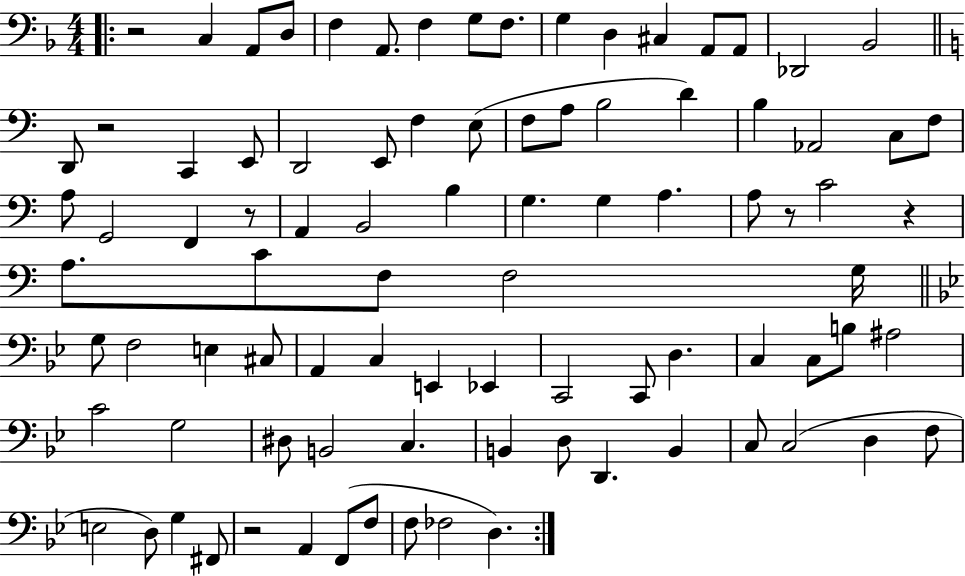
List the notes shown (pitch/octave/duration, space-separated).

R/h C3/q A2/e D3/e F3/q A2/e. F3/q G3/e F3/e. G3/q D3/q C#3/q A2/e A2/e Db2/h Bb2/h D2/e R/h C2/q E2/e D2/h E2/e F3/q E3/e F3/e A3/e B3/h D4/q B3/q Ab2/h C3/e F3/e A3/e G2/h F2/q R/e A2/q B2/h B3/q G3/q. G3/q A3/q. A3/e R/e C4/h R/q A3/e. C4/e F3/e F3/h G3/s G3/e F3/h E3/q C#3/e A2/q C3/q E2/q Eb2/q C2/h C2/e D3/q. C3/q C3/e B3/e A#3/h C4/h G3/h D#3/e B2/h C3/q. B2/q D3/e D2/q. B2/q C3/e C3/h D3/q F3/e E3/h D3/e G3/q F#2/e R/h A2/q F2/e F3/e F3/e Fb3/h D3/q.